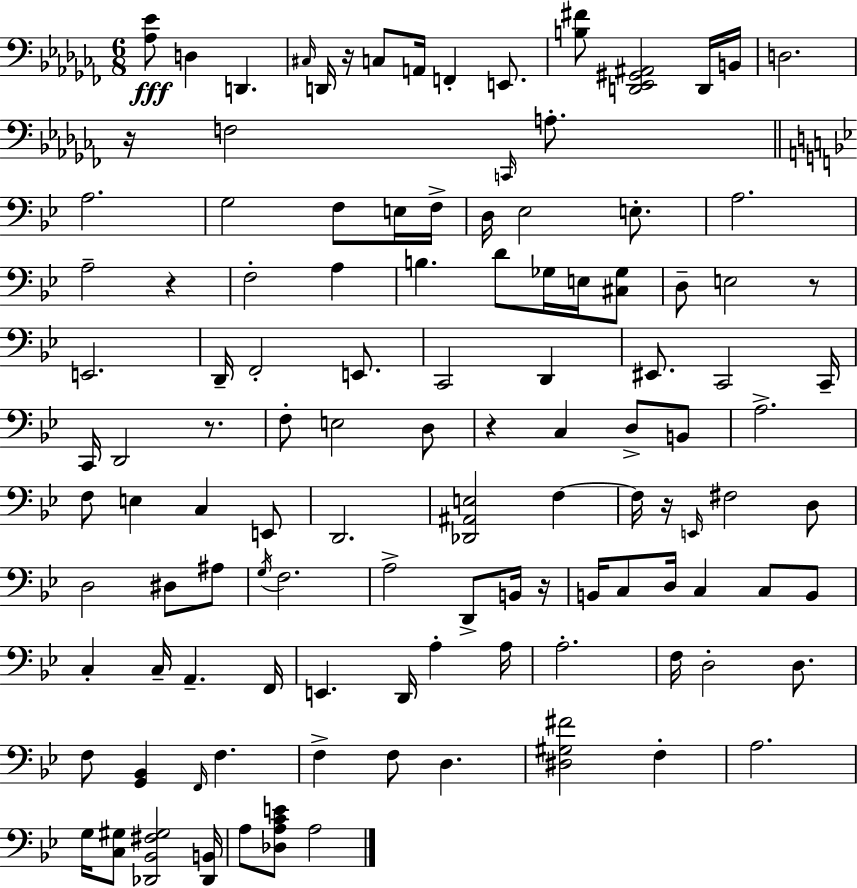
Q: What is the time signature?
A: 6/8